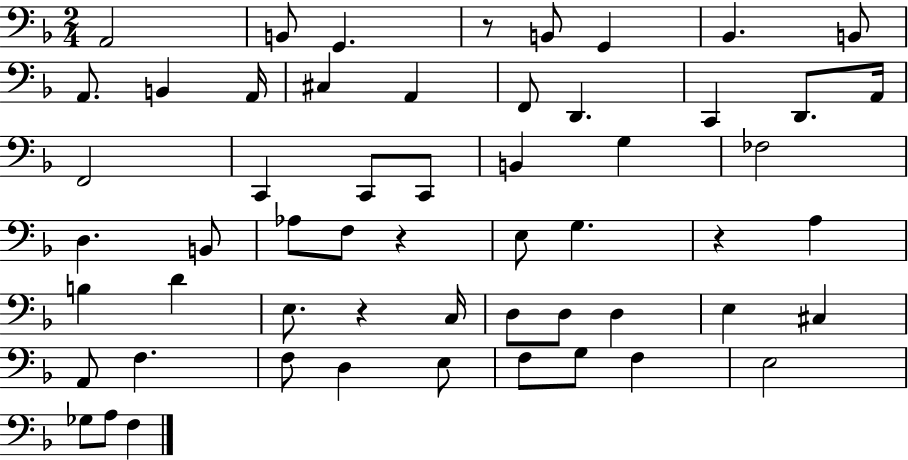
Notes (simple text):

A2/h B2/e G2/q. R/e B2/e G2/q Bb2/q. B2/e A2/e. B2/q A2/s C#3/q A2/q F2/e D2/q. C2/q D2/e. A2/s F2/h C2/q C2/e C2/e B2/q G3/q Fb3/h D3/q. B2/e Ab3/e F3/e R/q E3/e G3/q. R/q A3/q B3/q D4/q E3/e. R/q C3/s D3/e D3/e D3/q E3/q C#3/q A2/e F3/q. F3/e D3/q E3/e F3/e G3/e F3/q E3/h Gb3/e A3/e F3/q